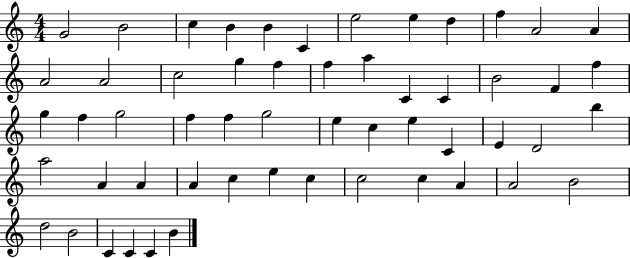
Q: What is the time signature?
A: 4/4